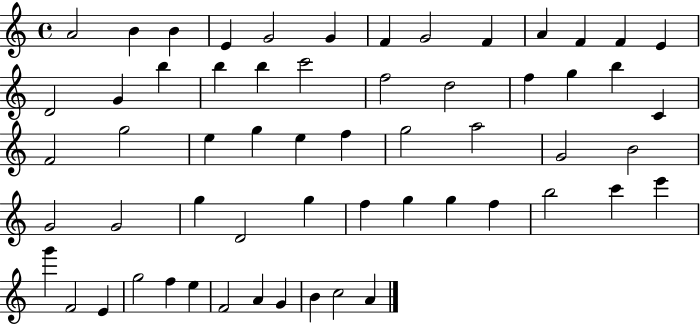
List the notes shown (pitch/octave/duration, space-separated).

A4/h B4/q B4/q E4/q G4/h G4/q F4/q G4/h F4/q A4/q F4/q F4/q E4/q D4/h G4/q B5/q B5/q B5/q C6/h F5/h D5/h F5/q G5/q B5/q C4/q F4/h G5/h E5/q G5/q E5/q F5/q G5/h A5/h G4/h B4/h G4/h G4/h G5/q D4/h G5/q F5/q G5/q G5/q F5/q B5/h C6/q E6/q G6/q F4/h E4/q G5/h F5/q E5/q F4/h A4/q G4/q B4/q C5/h A4/q